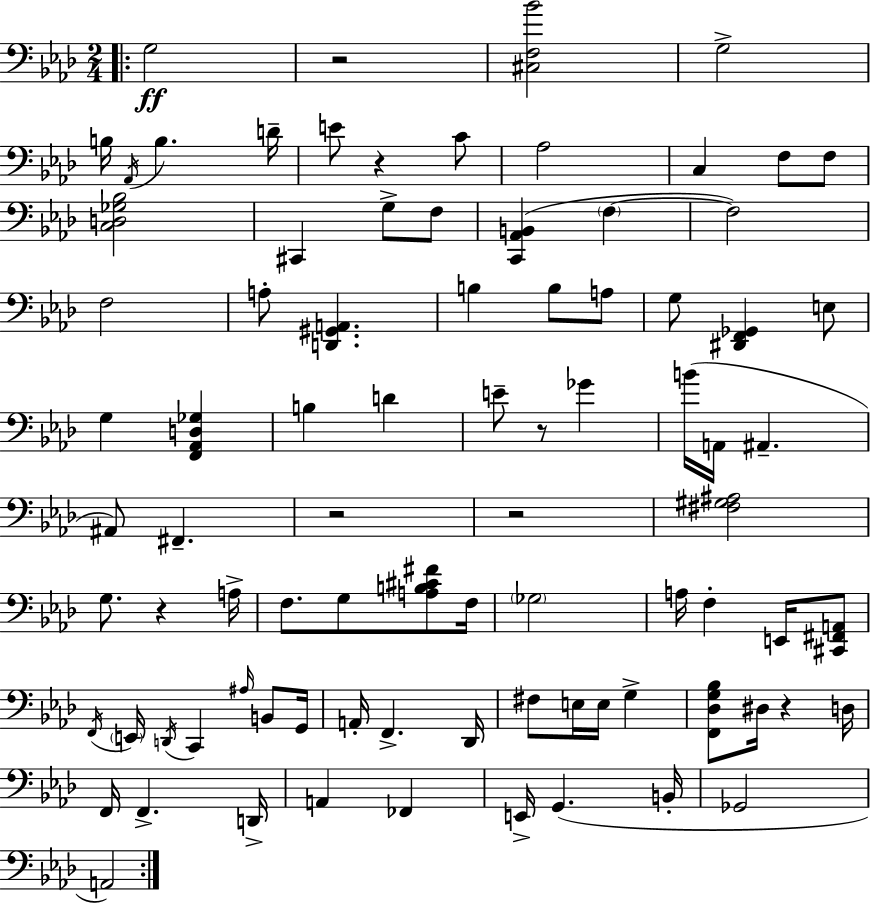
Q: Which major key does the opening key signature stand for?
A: Ab major